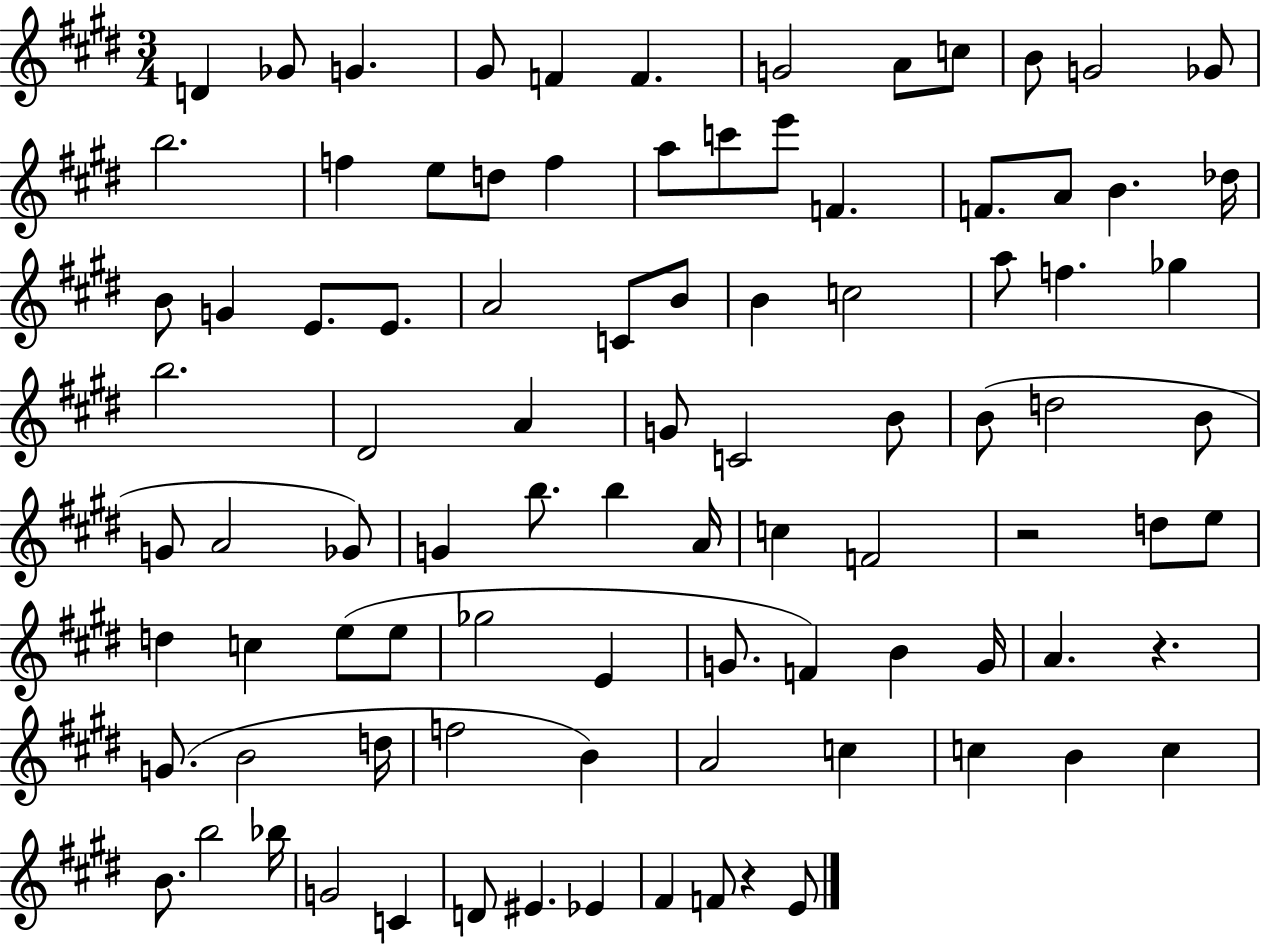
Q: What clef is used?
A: treble